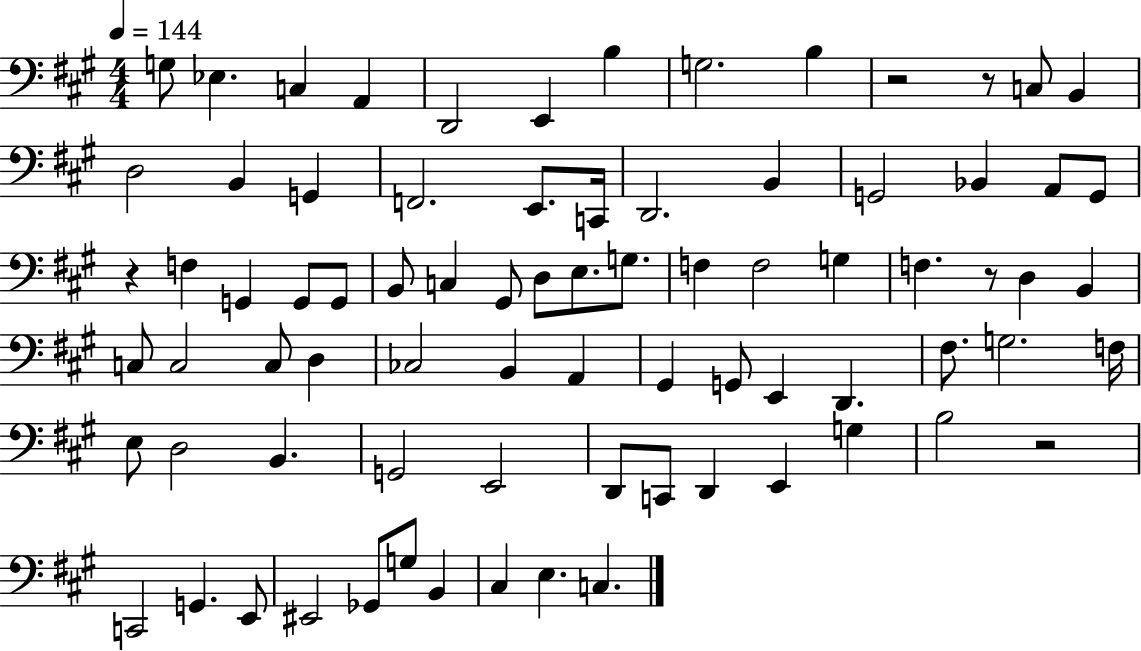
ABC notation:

X:1
T:
M:4/4
L:1/8
Q:1/4=144
K:A clef=bass
=G, _E,3 =C,2 A,,2 | D,,4 E,,2 B,2 | =G,6 B,2 | z4 z =C, B,,2 |
D,4 B,,2 =G,,2 | =F,,6 E,,3/2 =C,,/2 | D,,6 B,,2 | =G,,4 _B,,2 A,, =G,, |
z2 =F,2 =G,,2 =G,, =G,, | B,, =C,2 G,, D, E,3/2 =G,3/2 | =F,2 =F,4 =G,2 | =F,3 z D,2 B,,2 |
=C, =C,4 =C, D,2 | _C,4 B,,2 A,,2 | G,,2 =G,, E,,2 D,,3 | F,3/2 =G,6 =F,/2 |
E, D,4 B,,3 | =G,,4 E,,4 | D,, =C,, D,,2 E,,2 =G,2 | B,4 z4 |
=C,,4 =G,,3 E,, | ^E,,4 _G,, =G, B,,2 | C,2 E,3 =C,3 |]